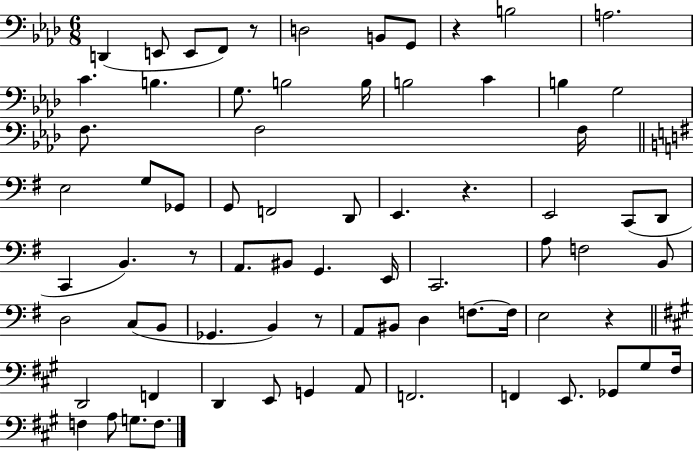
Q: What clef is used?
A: bass